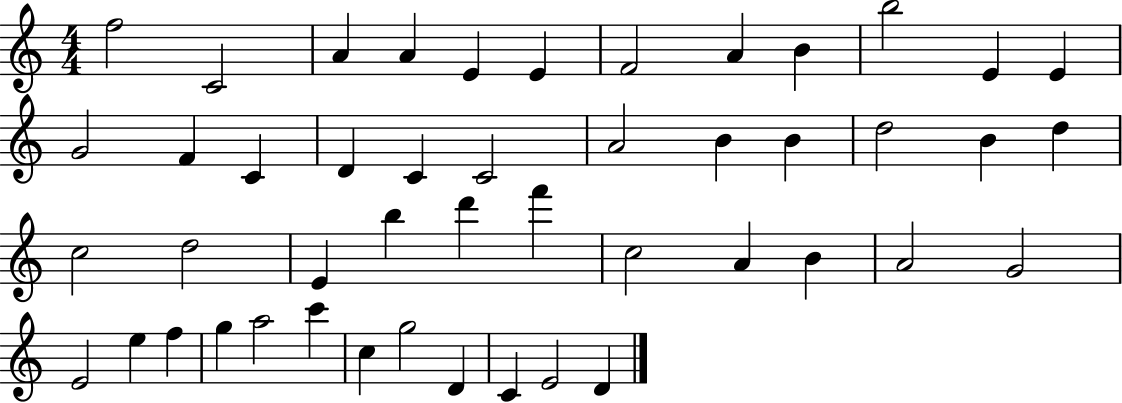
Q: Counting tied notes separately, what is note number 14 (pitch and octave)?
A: F4